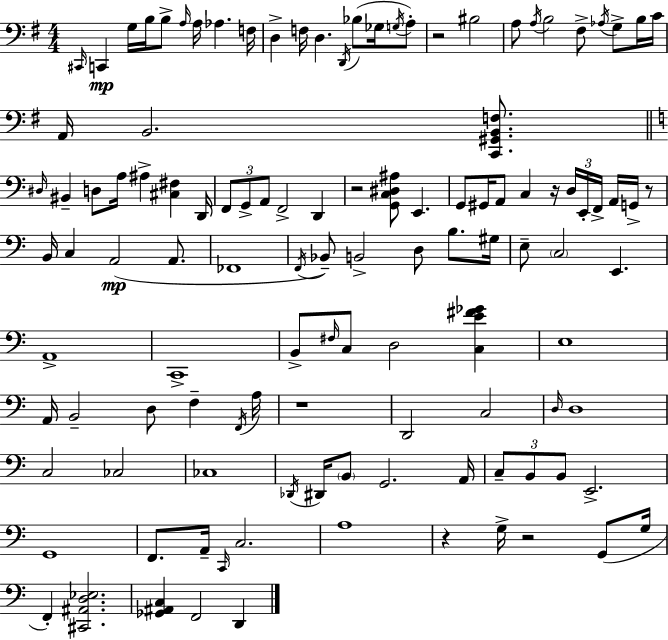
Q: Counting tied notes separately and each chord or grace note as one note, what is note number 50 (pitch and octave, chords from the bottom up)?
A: F2